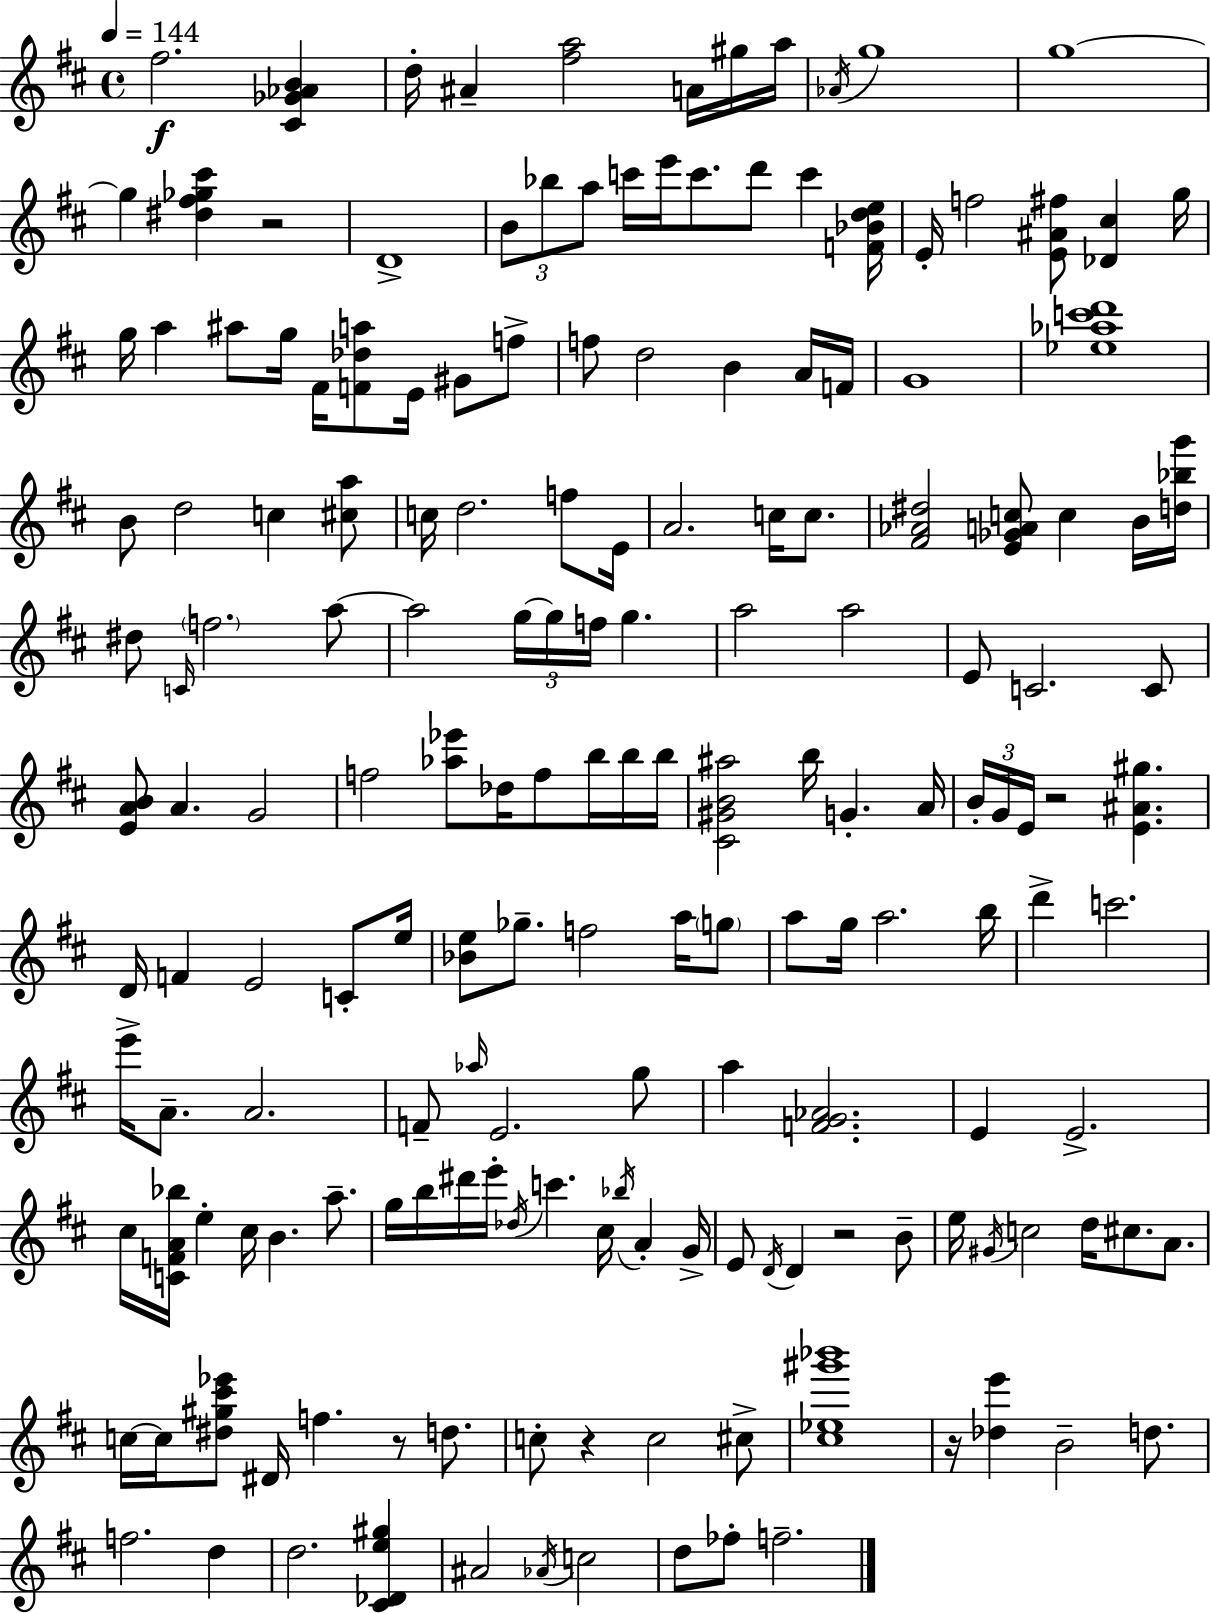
{
  \clef treble
  \time 4/4
  \defaultTimeSignature
  \key d \major
  \tempo 4 = 144
  fis''2.\f <cis' ges' aes' b'>4 | d''16-. ais'4-- <fis'' a''>2 a'16 gis''16 a''16 | \acciaccatura { aes'16 } g''1 | g''1~ | \break g''4 <dis'' fis'' ges'' cis'''>4 r2 | d'1-> | \tuplet 3/2 { b'8 bes''8 a''8 } c'''16 e'''16 c'''8. d'''8 c'''4 <f' bes' d'' e''>16 | e'16-. f''2 <e' ais' fis''>8 <des' cis''>4 g''16 | \break g''16 a''4 ais''8 g''16 fis'16 <f' des'' a''>8 e'16 gis'8 f''8-> | f''8 d''2 b'4 a'16 f'16 | g'1 | <ees'' aes'' c''' d'''>1 | \break b'8 d''2 c''4 <cis'' a''>8 | c''16 d''2. f''8 e'16 | a'2. c''16 c''8. | <fis' aes' dis''>2 <e' ges' a' c''>8 c''4 b'16 <d'' bes'' g'''>16 | \break dis''8 \grace { c'16 } \parenthesize f''2. a''8~ | a''2 \tuplet 3/2 { g''16~ g''16 f''16 } g''4. | a''2 a''2 | e'8 c'2. c'8 | \break <e' a' b'>8 a'4. g'2 | f''2 <aes'' ees'''>8 des''16 f''8 b''16 b''16 b''16 | <cis' gis' b' ais''>2 b''16 g'4.-. a'16 | \tuplet 3/2 { b'16-. g'16 e'16 } r2 <e' ais' gis''>4. | \break d'16 f'4 e'2 c'8-. e''16 | <bes' e''>8 ges''8.-- f''2 a''16 \parenthesize g''8 | a''8 g''16 a''2. b''16 | d'''4-> c'''2. | \break e'''16-> a'8.-- a'2. | f'8-- \grace { aes''16 } e'2. g''8 | a''4 <f' g' aes'>2. | e'4 e'2.-> | \break cis''16 <c' f' a' bes''>16 e''4-. cis''16 b'4. a''8.-- | g''16 b''16 dis'''16 e'''16-. \acciaccatura { des''16 } c'''4. cis''16 \acciaccatura { bes''16 } a'4-. g'16-> | e'8 \acciaccatura { d'16 } d'4 r2 b'8-- | e''16 \acciaccatura { gis'16 } c''2 d''16 cis''8. a'8. | \break c''16~ c''16 <dis'' gis'' cis''' ees'''>8 dis'16 f''4. r8 d''8. | c''8-. r4 c''2 cis''8-> | <cis'' ees'' gis''' bes'''>1 | r16 <des'' e'''>4 b'2-- d''8. | \break f''2. d''4 | d''2. <cis' des' e'' gis''>4 | ais'2 \acciaccatura { aes'16 } c''2 | d''8 fes''8-. f''2.-- | \break \bar "|."
}